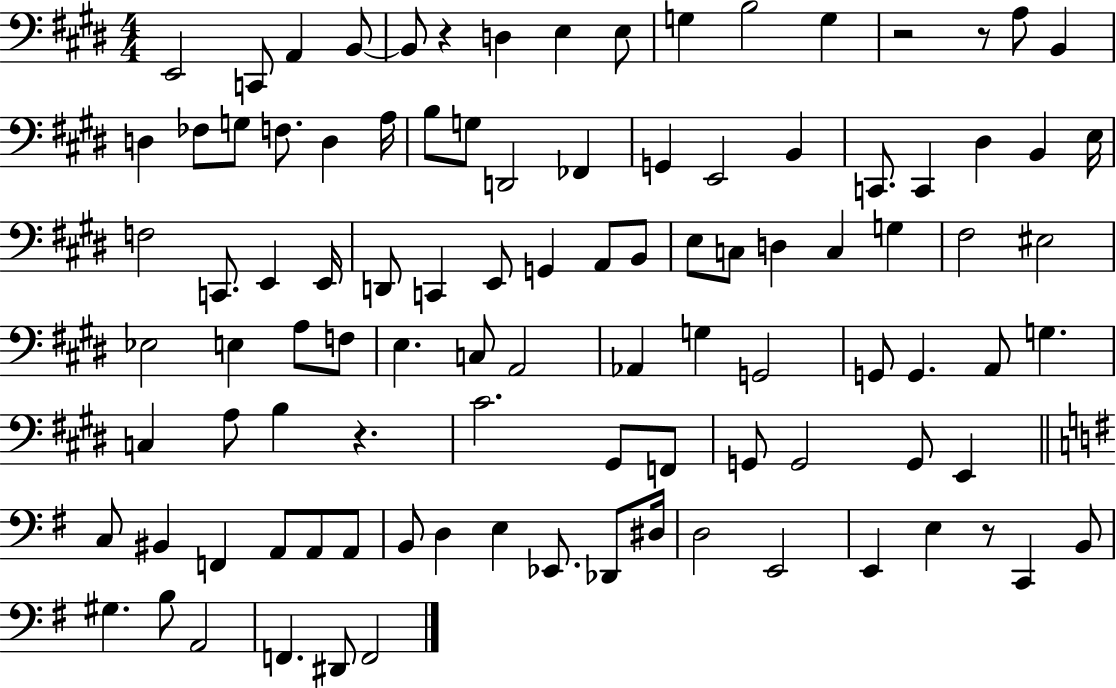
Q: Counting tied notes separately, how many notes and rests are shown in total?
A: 101